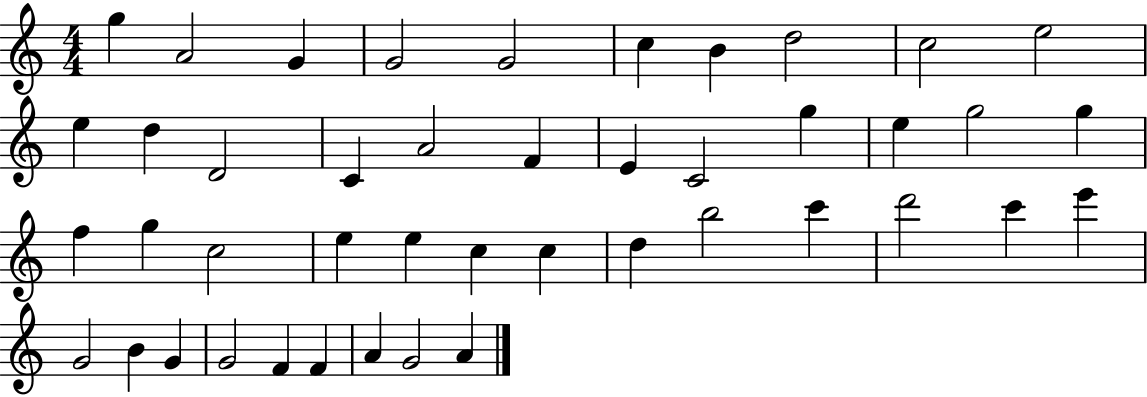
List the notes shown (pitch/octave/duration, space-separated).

G5/q A4/h G4/q G4/h G4/h C5/q B4/q D5/h C5/h E5/h E5/q D5/q D4/h C4/q A4/h F4/q E4/q C4/h G5/q E5/q G5/h G5/q F5/q G5/q C5/h E5/q E5/q C5/q C5/q D5/q B5/h C6/q D6/h C6/q E6/q G4/h B4/q G4/q G4/h F4/q F4/q A4/q G4/h A4/q